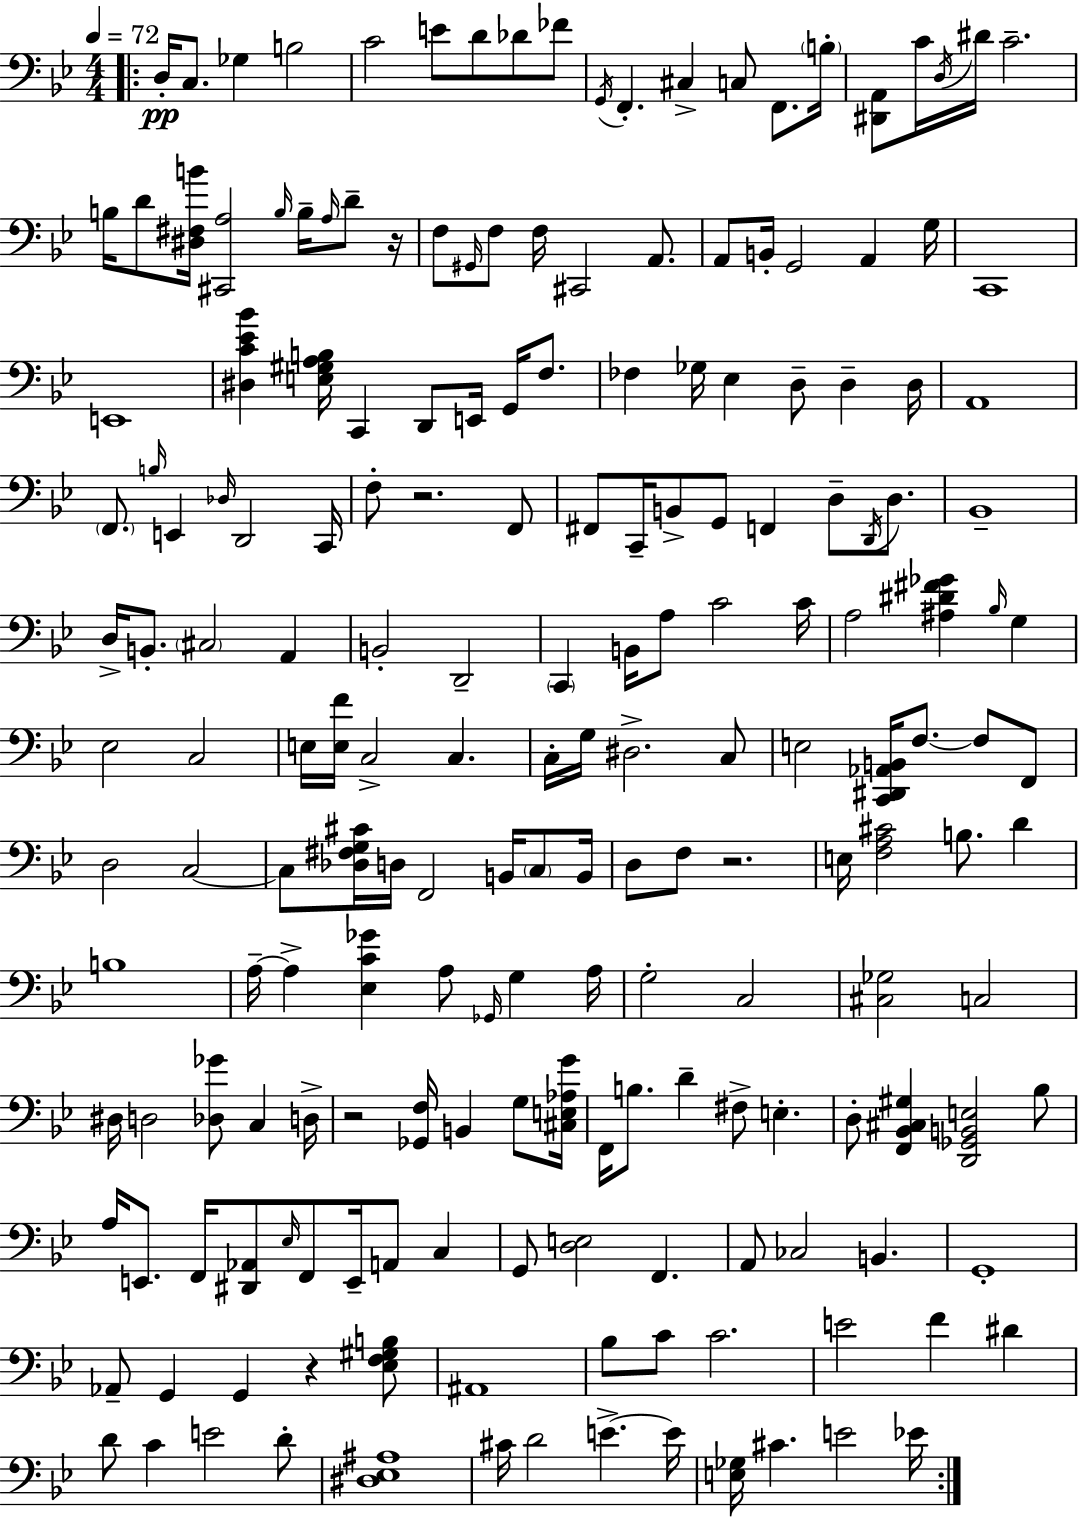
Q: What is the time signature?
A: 4/4